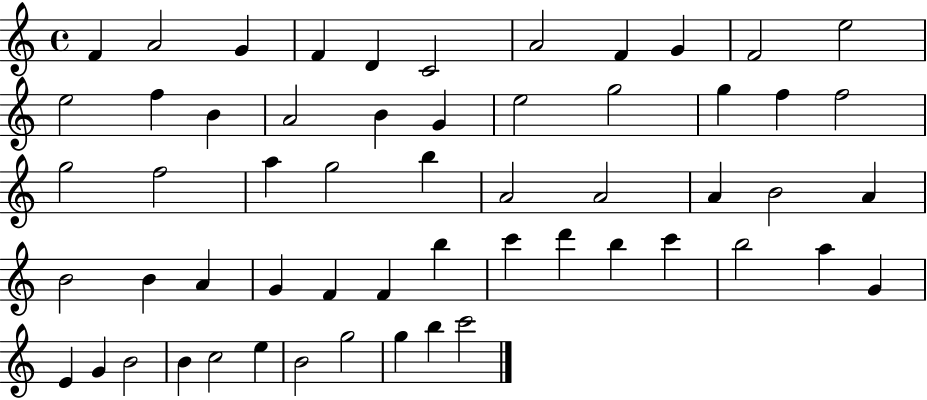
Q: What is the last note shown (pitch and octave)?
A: C6